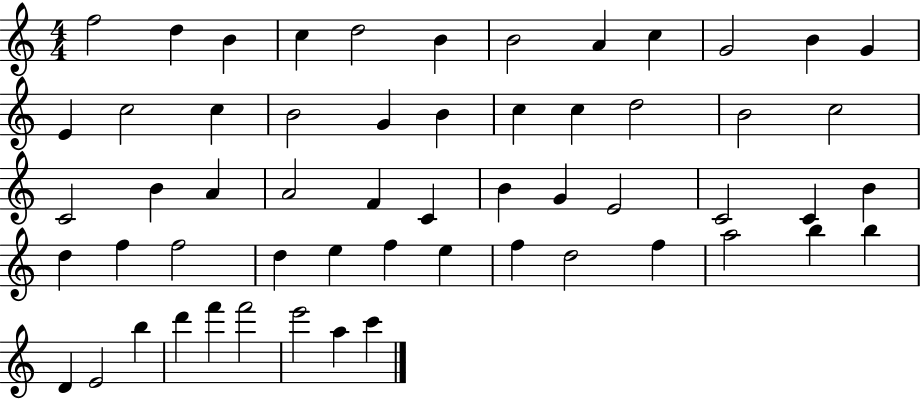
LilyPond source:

{
  \clef treble
  \numericTimeSignature
  \time 4/4
  \key c \major
  f''2 d''4 b'4 | c''4 d''2 b'4 | b'2 a'4 c''4 | g'2 b'4 g'4 | \break e'4 c''2 c''4 | b'2 g'4 b'4 | c''4 c''4 d''2 | b'2 c''2 | \break c'2 b'4 a'4 | a'2 f'4 c'4 | b'4 g'4 e'2 | c'2 c'4 b'4 | \break d''4 f''4 f''2 | d''4 e''4 f''4 e''4 | f''4 d''2 f''4 | a''2 b''4 b''4 | \break d'4 e'2 b''4 | d'''4 f'''4 f'''2 | e'''2 a''4 c'''4 | \bar "|."
}